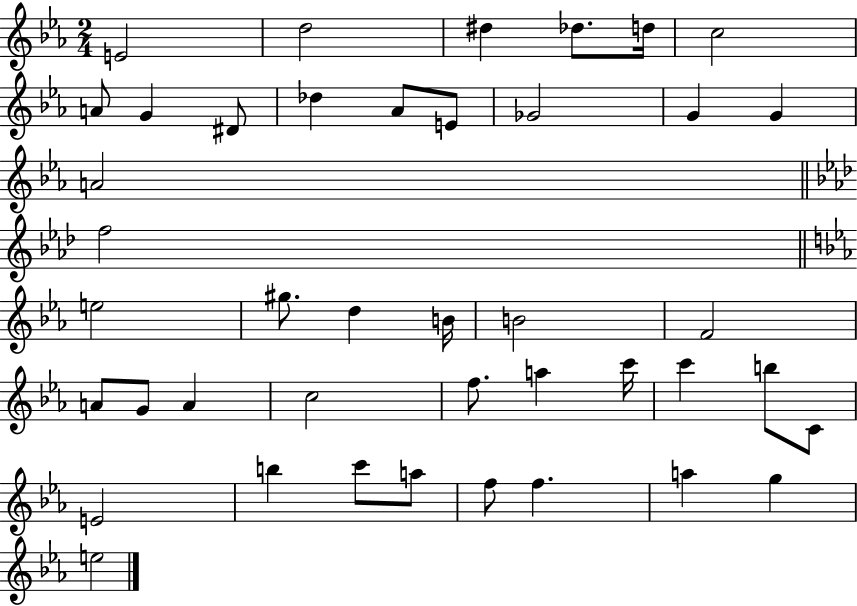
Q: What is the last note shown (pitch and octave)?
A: E5